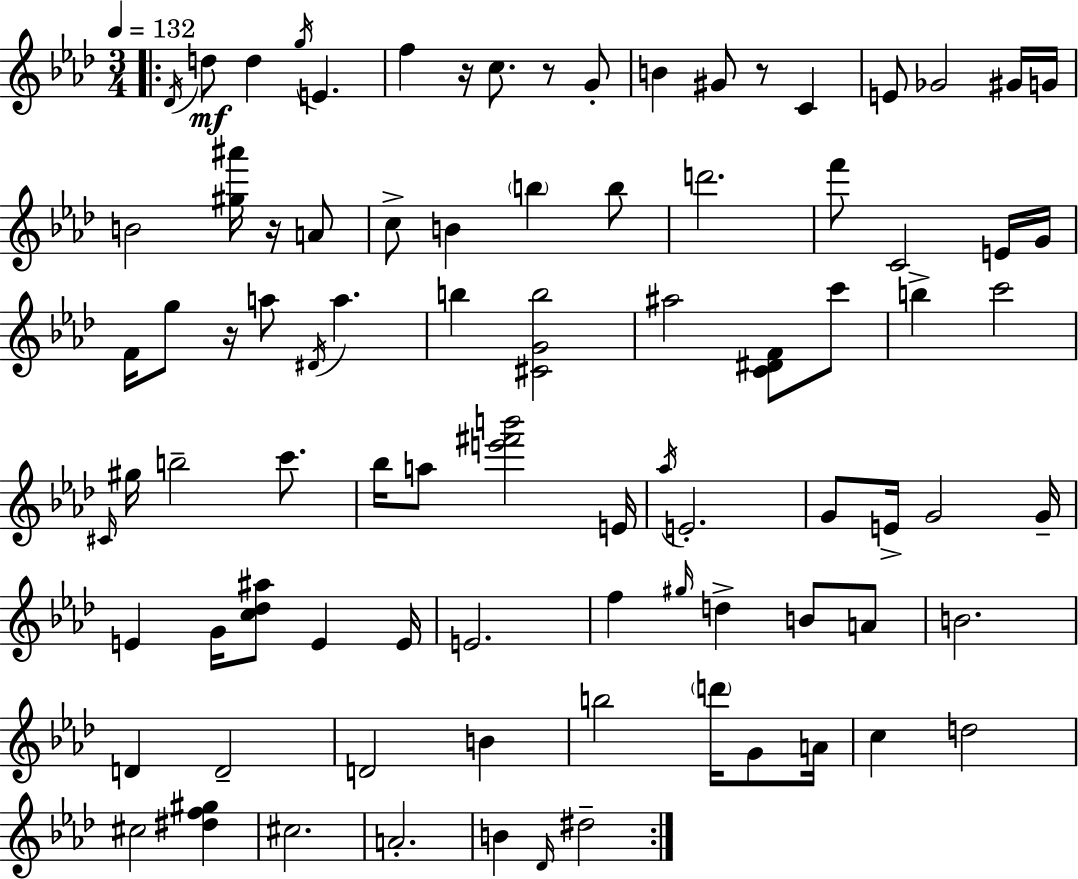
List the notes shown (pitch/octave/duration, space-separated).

{Db4/s} D5/e D5/q {G5/s} E4/q. F5/q R/s C5/e. R/e G4/e B4/q G#4/e R/e C4/q E4/e Gb4/h G#4/s G4/s B4/h [G#5,A#6]/s R/s A4/e C5/e B4/q B5/q B5/e D6/h. F6/e C4/h E4/s G4/s F4/s G5/e R/s A5/e {D#4/s} A5/q. B5/q [C#4,G4,B5]/h A#5/h [C4,D#4,F4]/e C6/e B5/q C6/h {C#4/s} G#5/s B5/h C6/e. Bb5/s A5/e [E6,F#6,B6]/h E4/s {Ab5/s} E4/h. G4/e E4/s G4/h G4/s E4/q G4/s [C5,Db5,A#5]/e E4/q E4/s E4/h. F5/q {G#5/s} D5/q B4/e A4/e B4/h. D4/q D4/h D4/h B4/q B5/h D6/s G4/e A4/s C5/q D5/h C#5/h [D#5,F5,G#5]/q C#5/h. A4/h. B4/q {Db4/s} D#5/h